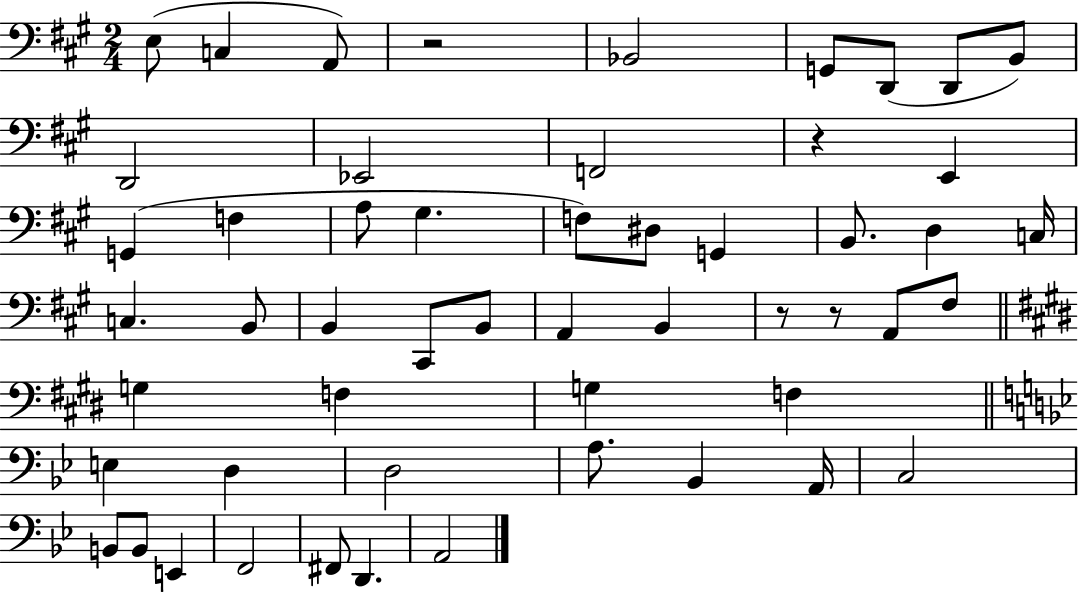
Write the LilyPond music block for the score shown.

{
  \clef bass
  \numericTimeSignature
  \time 2/4
  \key a \major
  e8( c4 a,8) | r2 | bes,2 | g,8 d,8( d,8 b,8) | \break d,2 | ees,2 | f,2 | r4 e,4 | \break g,4( f4 | a8 gis4. | f8) dis8 g,4 | b,8. d4 c16 | \break c4. b,8 | b,4 cis,8 b,8 | a,4 b,4 | r8 r8 a,8 fis8 | \break \bar "||" \break \key e \major g4 f4 | g4 f4 | \bar "||" \break \key bes \major e4 d4 | d2 | a8. bes,4 a,16 | c2 | \break b,8 b,8 e,4 | f,2 | fis,8 d,4. | a,2 | \break \bar "|."
}